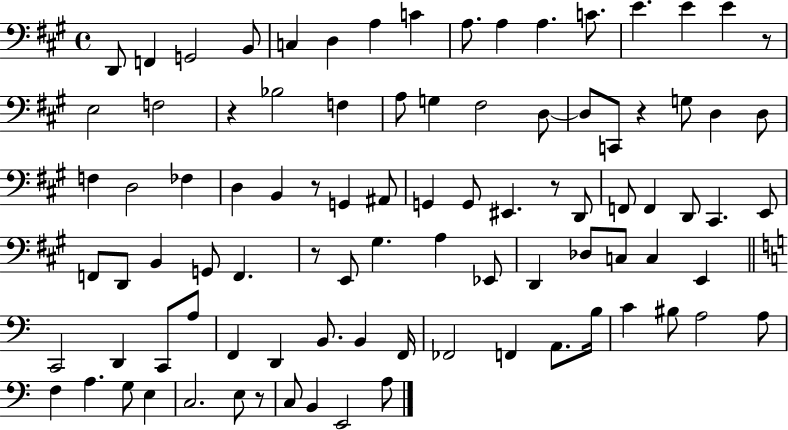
X:1
T:
M:C
L:1/8
K:A clef=bass
D,, =F,,2 =G,,4 B,, | =C,2 D,2 A,2 =C2 | A,3/2 A,2 A,3 =C3/2 | E3 E2 E2 z |
E,4 =F,4 | z2 _B,4 =F,2 | A, =G,2 F,4 D,- | D, =C,, z2 =G, D,2 D, |
=F,2 D,4 _F,2 | D,2 B,,2 z =G,,2 ^A,, | =G,,2 =G,, ^E,,3 z D,, | =F,, =F,,2 D,, C,,3 E,, |
=F,, D,, B,,2 =G,, =F,,3 | z E,, G,3 A,2 _E,, | D,,2 _D, =C, =C,2 E,,2 ||
K:Am clef=bass
C,,4 D,,2 C,, A, | F,,2 D,,2 B,,3/2 B,,2 F,,/2 | _F,,4 =F,,2 A,,3/2 B,/2 | C2 ^B, A,4 A, |
F,2 A,3 G, E,2 | C,6 E, z | C, B,,2 E,,4 A, |]